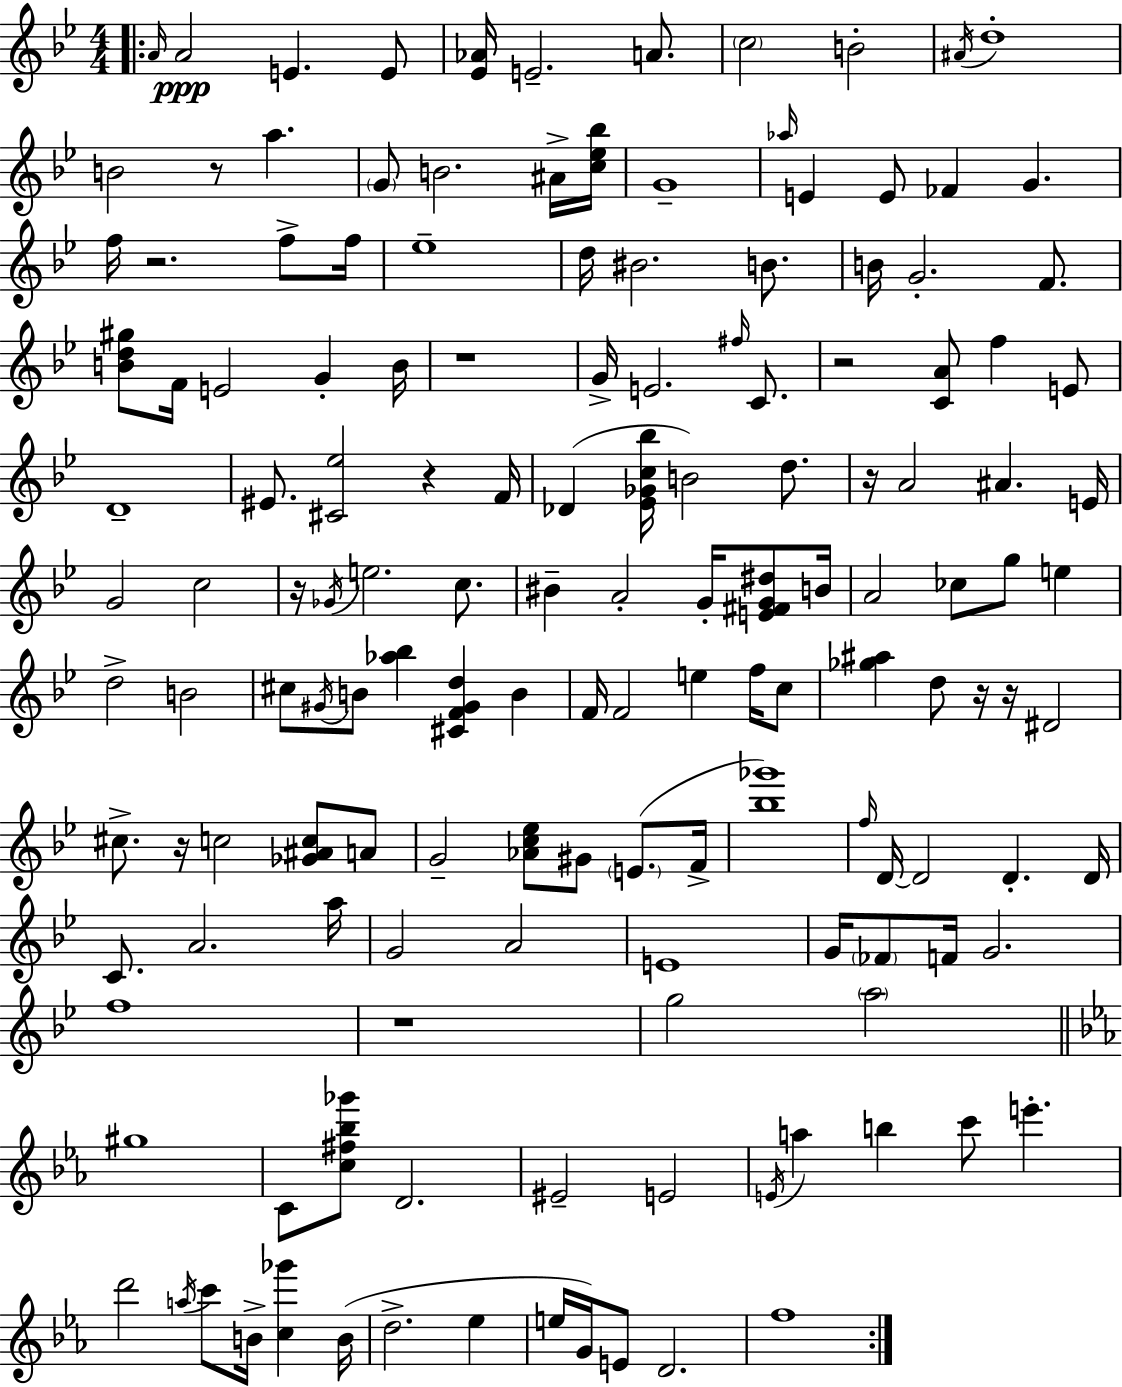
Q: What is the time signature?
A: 4/4